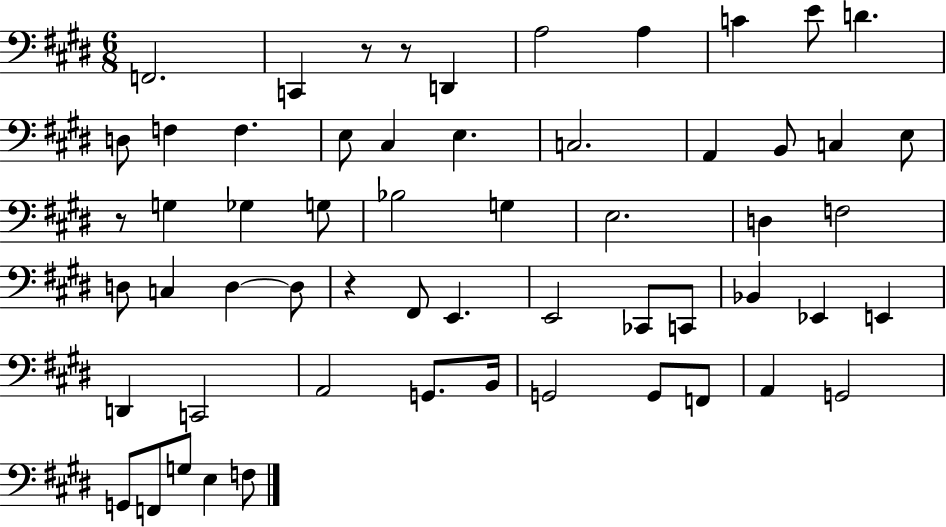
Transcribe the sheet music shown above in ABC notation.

X:1
T:
M:6/8
L:1/8
K:E clef=bass
=F,,6 | =C,,2 z z =D,,2 | A,4 A,2 | =C2 E =D3 |
=D, =F,2 =F,3 | E, C,2 E,3 | =C,6 | A,,2 B,, =C,2 E, |
z =G,2 _G,2 =G, | _B,4 =G,2 | E,6 | =D,2 =F,4 |
=D, =C,2 =D,2- =D, | z2 F,, E,,3 | E,,4 _C,, =C,, | _B,,2 _E,,2 =E,,2 |
=D,,2 =C,,4 | A,,4 =G,,3/2 B,,/2 | =G,,4 =G,, =F,, | A,,2 =G,,4 |
=G,, =F,, =G, E,2 =F, |]